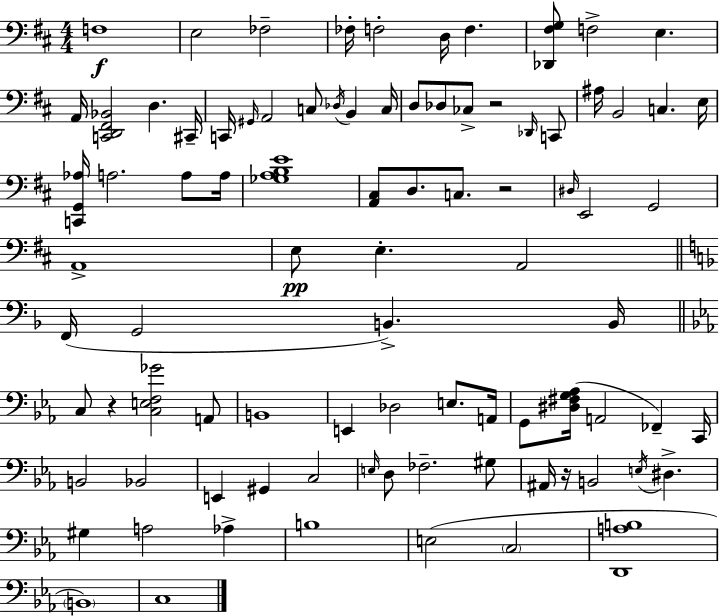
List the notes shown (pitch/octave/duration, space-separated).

F3/w E3/h Fb3/h Fb3/s F3/h D3/s F3/q. [Db2,F#3,G3]/e F3/h E3/q. A2/s [C2,D2,F#2,Bb2]/h D3/q. C#2/s C2/s {G#2/s} A2/h C3/e {Db3/s} B2/q C3/s D3/e Db3/e Cb3/e R/h {Db2/s} C2/e A#3/s B2/h C3/q. E3/s [C2,G2,Ab3]/s A3/h. A3/e A3/s [Gb3,A3,B3,E4]/w [A2,C#3]/e D3/e. C3/e. R/h {D#3/s} E2/h G2/h A2/w E3/e E3/q. A2/h F2/s G2/h B2/q. B2/s C3/e R/q [C3,E3,F3,Gb4]/h A2/e B2/w E2/q Db3/h E3/e. A2/s G2/e [D#3,F#3,G3,Ab3]/s A2/h Fb2/q C2/s B2/h Bb2/h E2/q G#2/q C3/h {E3/s} D3/e Fb3/h. G#3/e A#2/s R/s B2/h {E3/s} D#3/q. G#3/q A3/h Ab3/q B3/w E3/h C3/h [D2,A3,B3]/w B2/w C3/w